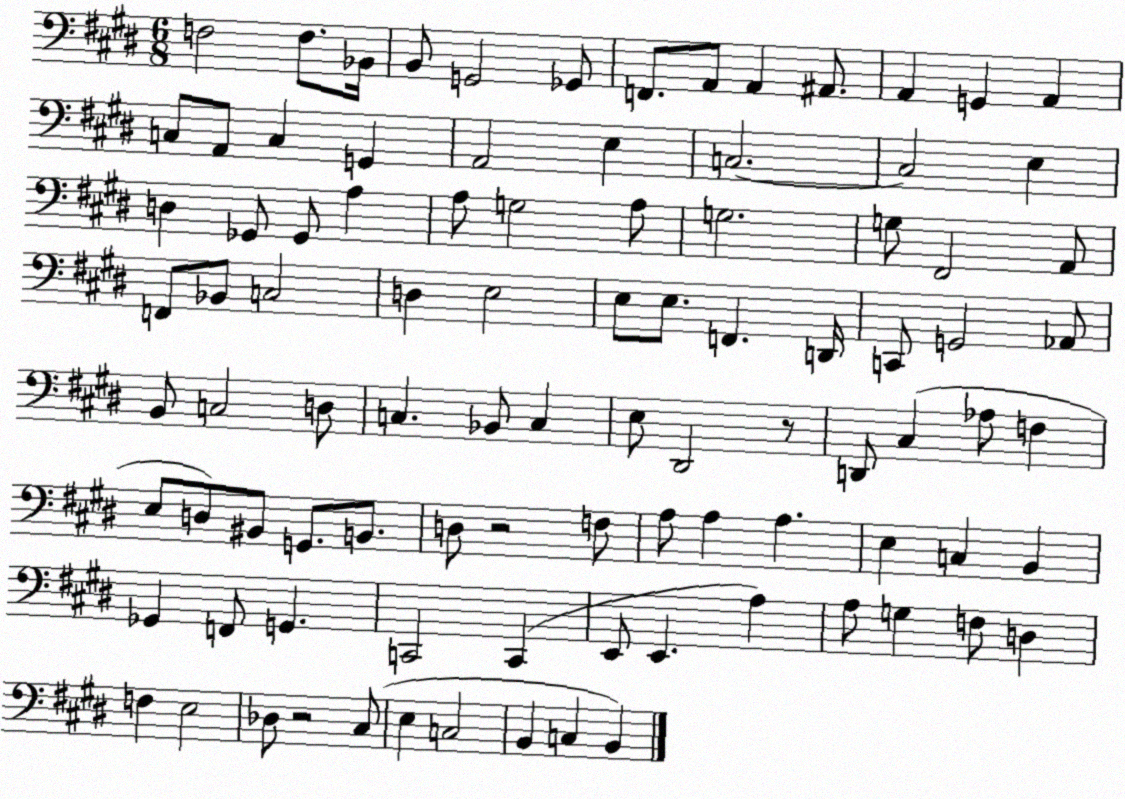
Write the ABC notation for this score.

X:1
T:
M:6/8
L:1/8
K:E clef=bass
=F,4 =F,3/2 _B,,/2 | B,, =G,,4 _G,, | =F,,3/2 A,, A,,2 ^A,,3/2 | A,,2 =G,,2 A,,2 |
=C, A,, =C,2 =G,,2 | A,,4 E,2 | =C,6- | =C,4 E,2 |
=D,2 _G,, _G,, A,2 | A, =G,4 A, | =G,6 | =G, F,,4 A,, |
=F,, _B,, =C,4 | =D,2 E,4 | E, E,3/2 =F,,3 =D,,/2 | =C,, =G,,4 _A,, |
B,, =C,4 =D, | =C,3 _B,, =C,2 | E, D,,4 z | =D,, (C,2 _A, =F,2 |
E, =D,) ^B,, =G,,3/2 =B,,3/2 | =D, z4 =F, | A, A,2 A,3 | E,2 =C,2 B,,2 |
_G,,2 =F,, =G,,3 | =C,,4 (=C,,2 | E,, E,,3 A,2) | A, =G,2 =F, =D,2 |
=F,2 E,4 | _D, z4 (C, | E,2 =C,4 | B,,2 =C,2 B,,2) |]